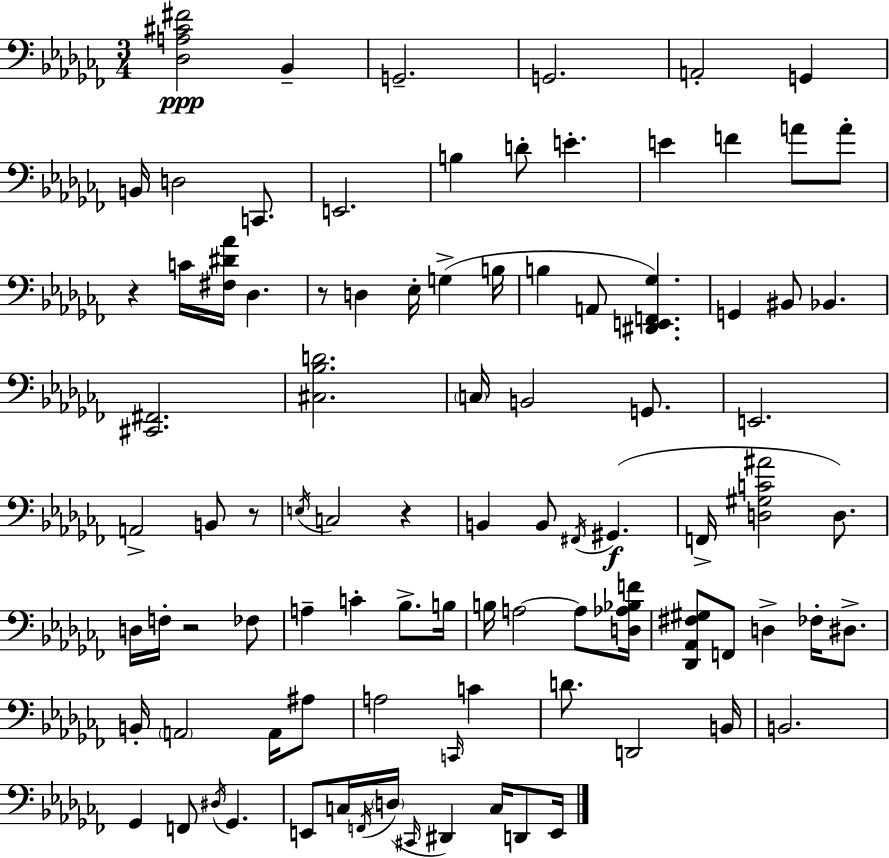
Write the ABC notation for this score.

X:1
T:
M:3/4
L:1/8
K:Abm clef=bass
!ppp![D,=A,^C^F]4 !tenuto!B,,2 | !tenuto!=G,,6 | =G,,6 | .=A,,4 =G,,2 |
=B,,/2 =D,4 =C,,3/2 | =E,,6 | =B,2 .=D .=E3 | =E2 =F2 =A .=A |
z2 =C/2 [^F,^DA]/2 _D,3 | z =D,2 .E,/2 (!accent!=G,2 =B,/2 | =B,2 =A,, [^D,,=E,,=F,,G,]3) | =G,,2 ^B,, _B,,3 |
[^C,,^F,,]6 | [^C,B,=D]6 | =C,/2 =B,,4 =G,,3/2 | =E,,6 |
!accent!=A,,4 =B,, z | {/=E,/2} =C,4 z2 | =B,,2 =B,, {/^F,,/2} (!f!^G,,3 | !accent!=F,,/2 [=D,^G,=C^A]4 =D,3/2) |
=D,/2 .=F,/2 z4 _F, | !tenuto!=A,2 .=C2 !accent!B,3/2 =B,/2 | =B,/2 =A,4- =A, [=D,_A,_B,=F]/2 | [D,,A,,^F,^G,] =F,, !accent!=D,2 ._F,/2 !accent!^D,3/2 |
.=B,,/2 =A,,4 =A,,/2 ^A, | =A,4 {=C,,/2} =C2 | =D3/2 =D,,4 =B,,/2 | =B,,6 |
G,,2 =F,, {/^D,/2} G,,3 | =E,, =C,/2 {/=F,,/2} (=D,/2 {^C,,/2} ^D,,2) =C,/2 =D,, =E,,/2 |]